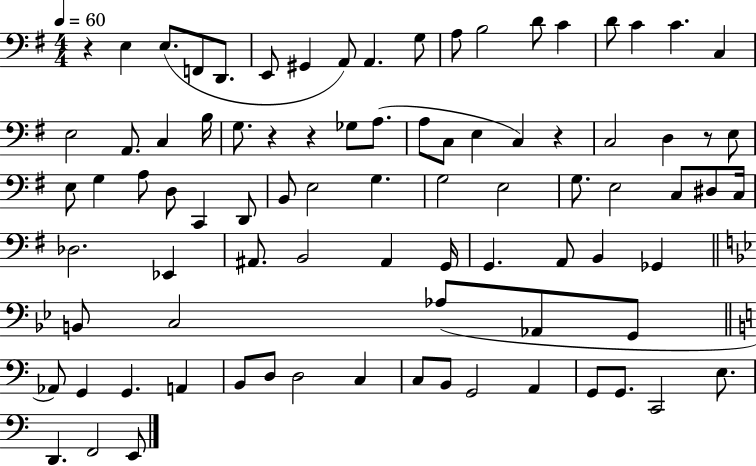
{
  \clef bass
  \numericTimeSignature
  \time 4/4
  \key g \major
  \tempo 4 = 60
  r4 e4 e8.( f,8 d,8. | e,8 gis,4 a,8) a,4. g8 | a8 b2 d'8 c'4 | d'8 c'4 c'4. c4 | \break e2 a,8. c4 b16 | g8. r4 r4 ges8 a8.( | a8 c8 e4 c4) r4 | c2 d4 r8 e8 | \break e8 g4 a8 d8 c,4 d,8 | b,8 e2 g4. | g2 e2 | g8. e2 c8 dis8 c16 | \break des2. ees,4 | ais,8. b,2 ais,4 g,16 | g,4. a,8 b,4 ges,4 | \bar "||" \break \key bes \major b,8 c2 aes8( aes,8 g,8 | \bar "||" \break \key c \major aes,8) g,4 g,4. a,4 | b,8 d8 d2 c4 | c8 b,8 g,2 a,4 | g,8 g,8. c,2 e8. | \break d,4. f,2 e,8 | \bar "|."
}